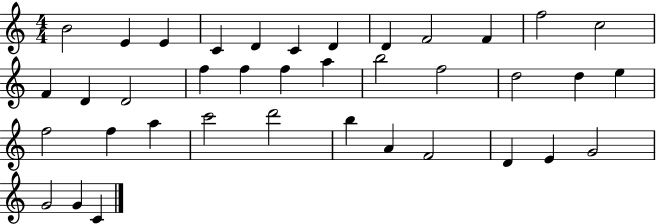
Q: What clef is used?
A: treble